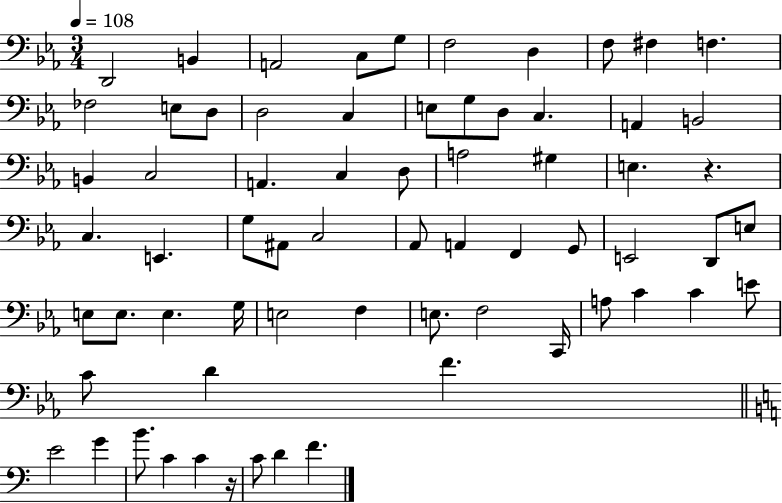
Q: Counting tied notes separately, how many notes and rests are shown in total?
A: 67